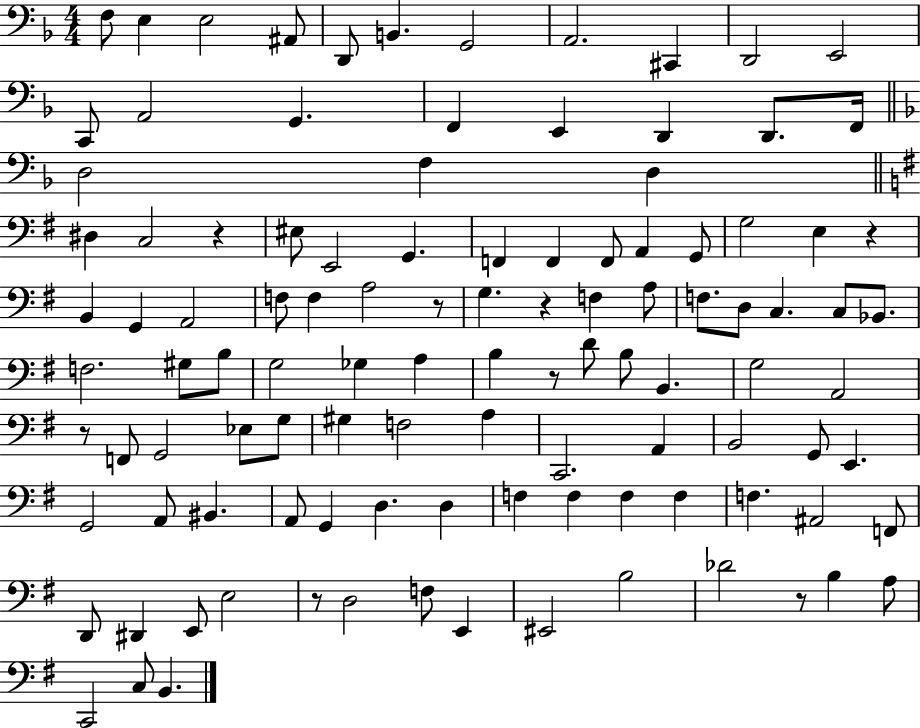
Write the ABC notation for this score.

X:1
T:
M:4/4
L:1/8
K:F clef=bass
F, E,2 E,4 ^A,, | D,, =B,,3 G,,4 | A,,6 ^C,,2 | D,,4 E,,4 |
C,, A,,4 G,,3 | F,,2 E,,2 D,,2 D,,3/2 F,,/2 ||
K:F clef=bass
D,4 F,2 D,2 ||
K:G clef=bass
^D,2 C,4 z2 | ^E, =E,,4 G,,3 | =F,,2 =F,,2 =F,, A,,2 G,, | G,4 E,2 z2 |
B,,2 G,,2 A,,4 | =F, =F,2 A,4 z | G,3 z2 =F,2 A, | =F,3/2 D, C,3 C, _B,,3/2 |
=F,6 ^G, B, | G,4 _G,2 A,2 | B,2 z D B, B,,3 | G,4 A,,4 |
z =F,, G,,4 _E, G, | ^G,2 =F,4 A,2 | C,,6 A,,2 | B,,4 G,, E,,3 |
G,,4 A,, ^B,,3 | A,, G,,2 D,3 D,2 | =F,2 =F,2 =F,2 =F,2 | =F,3 ^A,,4 =F,, |
D,, ^D,,2 E,, E,4 | z D,4 =F, E,,2 | ^E,,4 B,4 | _D4 z B,2 A, |
C,,4 C, B,,3 |]